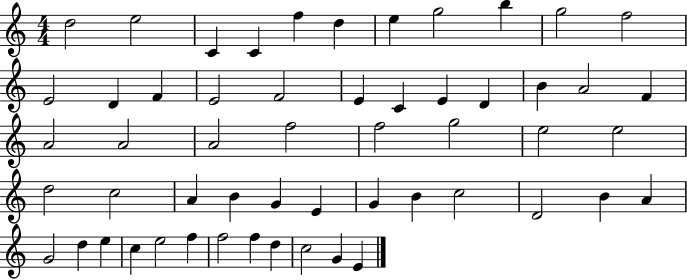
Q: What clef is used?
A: treble